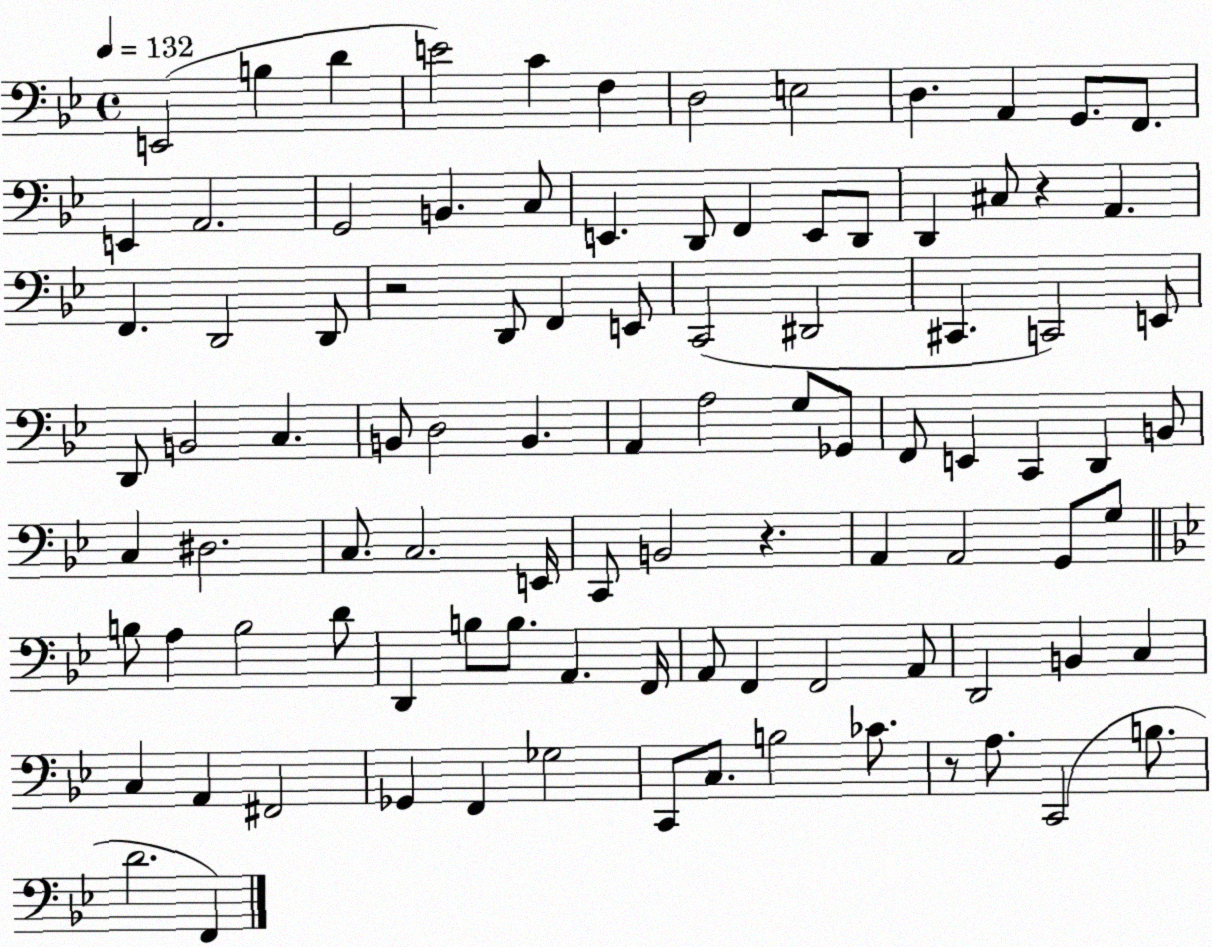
X:1
T:
M:C
L:1/8
Q:1/4=132
K:Bb clef=bass
(=E,,4 =B,2 D2 | =E4) C2 F,2 | D,4 =E,4 | D,3 A,,2 G,,3/2 F,,3/2 |
=E,,2 A,,6 | G,,4 =B,,3 C, | =E,,3 D,, F,,2 =E,, D,, | D,,2 ^C, z2 A,,3 |
F,,3 D,,4 D,, | z4 D,, F,,2 =E,, | (C,,4 ^D,,4 | ^C,,3 =C,,4) =E,, |
D,, =B,,4 C,3 | =B,, D,4 =B,,3 | A,,2 A,4 G, _G,, | F,, =E,,2 C,,2 D,,2 =B,, |
C,2 ^D,6 | C,3/2 C,6 =E,,/2 | C,, =B,,4 z3 | A,,2 A,,4 G,, G, ||
K:Bb clef=bass
=B, A,2 =B,4 D | D,,2 =B, =B,3/2 A,,3 F,,/2 | A,, F,,2 F,,4 A,, | D,,4 =B,,2 C,2 |
C,2 A,,2 ^F,,4 | _G,,2 F,,2 _G,4 | C,, C,3/2 =B,4 _C3/2 | z A,3/2 (C,,4 =B,3/2 |
D6 F,,2) |]